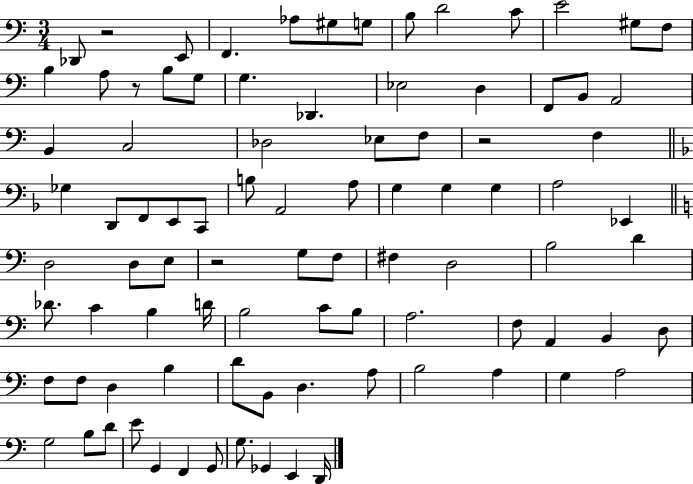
X:1
T:
M:3/4
L:1/8
K:C clef=bass
_D,, z4 E,, | F,,3 _A, ^G, =G, | B, D4 C | E4 ^G, F, |
B,2 A, z B, G, | G,3 _D,,3 | _E,4 D,2 | F,, B,, A,,4 |
B,,2 C,4 | _D,4 _E, F, | z4 F,2 ||
K:F clef=bass
_G,2 D,, F,, E,, C,, | =B, A,,4 A, | G,2 G,2 G,2 | A,4 _E,,2 ||
K:C clef=bass
D,4 D, E, | z4 G, F, | ^F,2 D,4 | B,4 D2 |
_D3/2 C2 B,2 =D/2 | B,4 C B, | A,6 | F, A,,2 B,,2 D, |
F, F, D,2 B,2 | D B,, D,3 A, | B,4 A,2 | G,2 A,4 |
G,4 B, D | E G,,2 F,,2 G,, | G,3/2 _G,,2 E,,2 D,,/2 |]